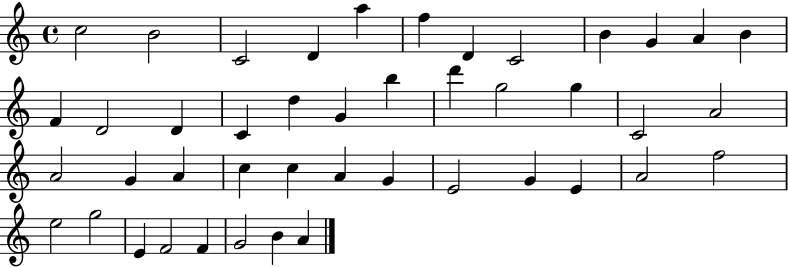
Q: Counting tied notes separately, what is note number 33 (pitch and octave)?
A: G4